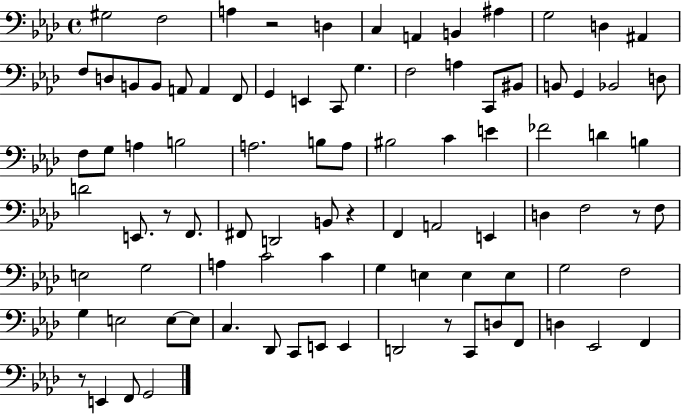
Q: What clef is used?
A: bass